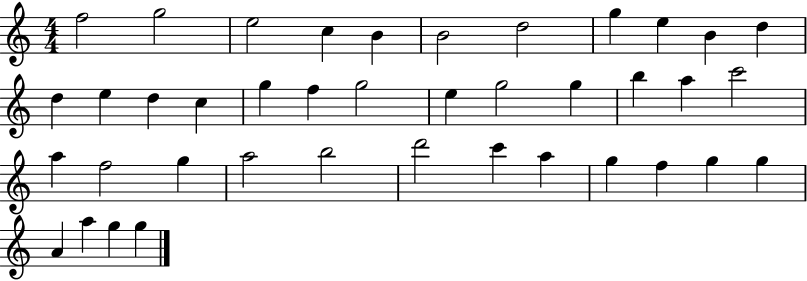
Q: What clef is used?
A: treble